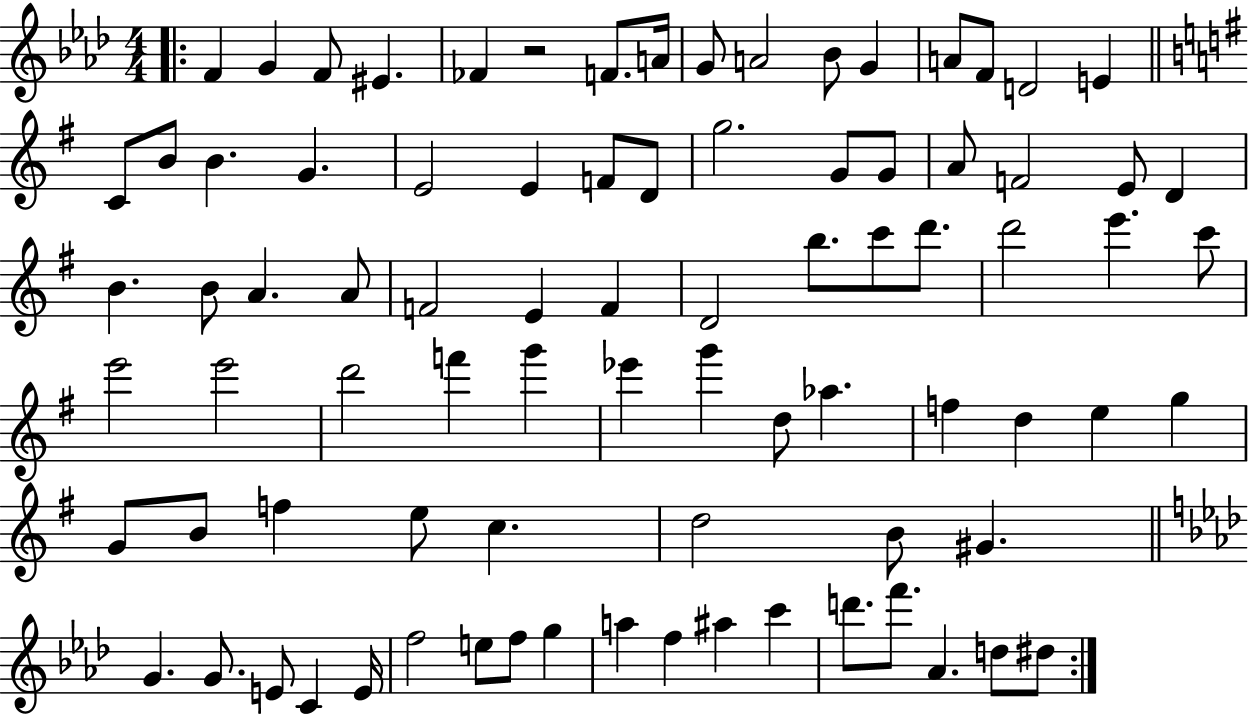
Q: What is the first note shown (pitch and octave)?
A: F4